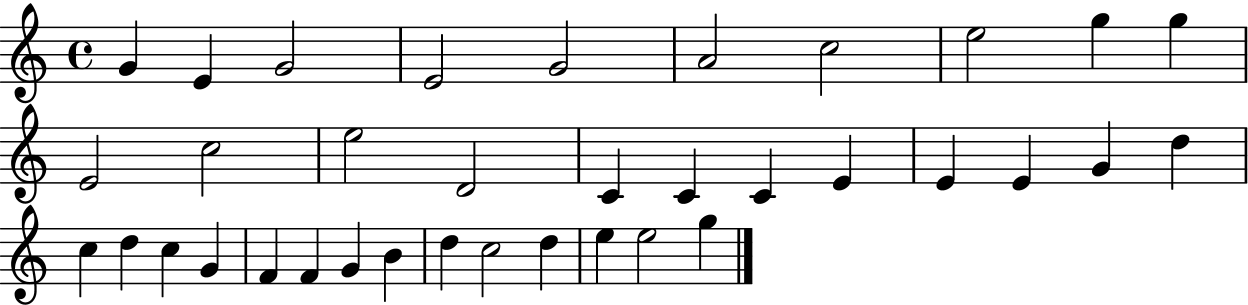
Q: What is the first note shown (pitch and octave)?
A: G4